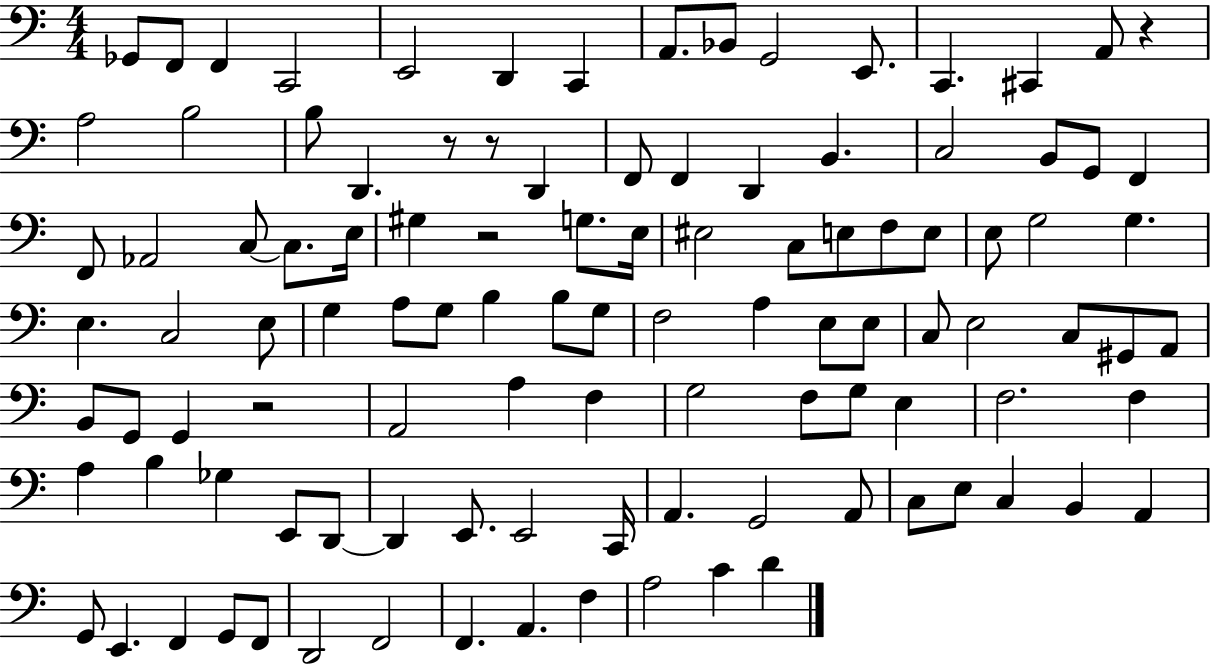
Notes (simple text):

Gb2/e F2/e F2/q C2/h E2/h D2/q C2/q A2/e. Bb2/e G2/h E2/e. C2/q. C#2/q A2/e R/q A3/h B3/h B3/e D2/q. R/e R/e D2/q F2/e F2/q D2/q B2/q. C3/h B2/e G2/e F2/q F2/e Ab2/h C3/e C3/e. E3/s G#3/q R/h G3/e. E3/s E#3/h C3/e E3/e F3/e E3/e E3/e G3/h G3/q. E3/q. C3/h E3/e G3/q A3/e G3/e B3/q B3/e G3/e F3/h A3/q E3/e E3/e C3/e E3/h C3/e G#2/e A2/e B2/e G2/e G2/q R/h A2/h A3/q F3/q G3/h F3/e G3/e E3/q F3/h. F3/q A3/q B3/q Gb3/q E2/e D2/e D2/q E2/e. E2/h C2/s A2/q. G2/h A2/e C3/e E3/e C3/q B2/q A2/q G2/e E2/q. F2/q G2/e F2/e D2/h F2/h F2/q. A2/q. F3/q A3/h C4/q D4/q